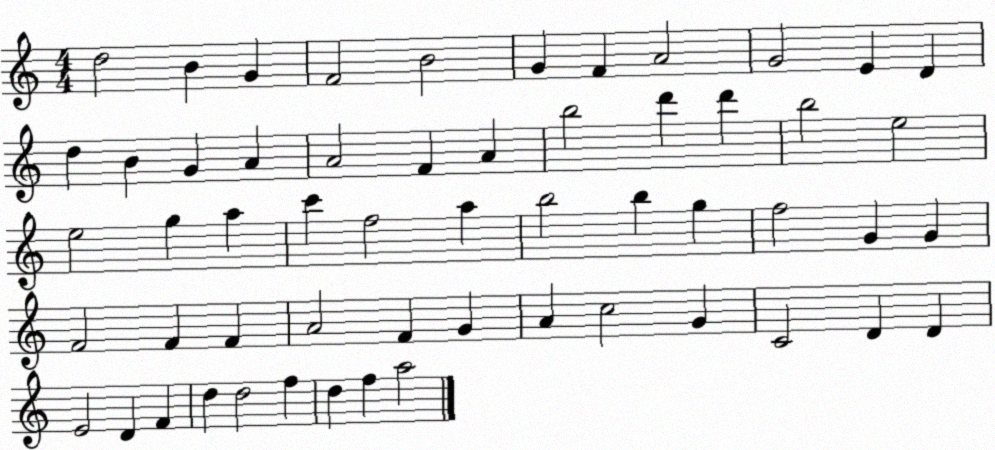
X:1
T:
M:4/4
L:1/8
K:C
d4 B2 G2 | F4 B4 | G2 F2 A4 | G4 E2 D2 |
d2 B2 G2 A2 | A4 F2 A2 | b4 d'2 d'2 | b4 e4 |
e4 g2 a2 | c'2 f4 a2 | b4 b2 g2 | f4 G2 G2 |
F4 F2 F2 | A4 F2 G2 | A2 c4 G2 | C4 D2 D2 |
E4 D2 F2 | d2 d4 f2 | d2 f2 a4 |]